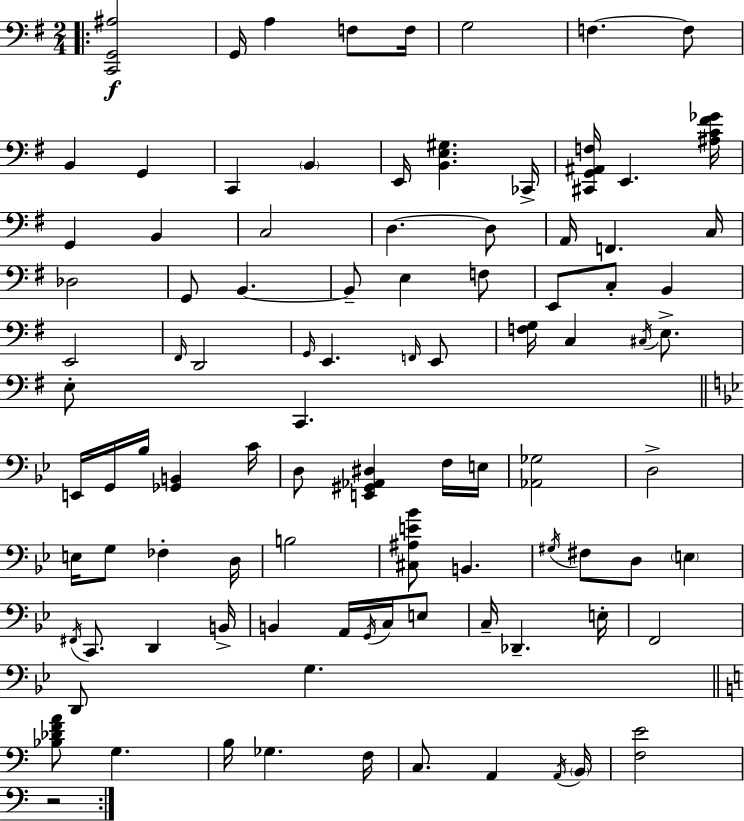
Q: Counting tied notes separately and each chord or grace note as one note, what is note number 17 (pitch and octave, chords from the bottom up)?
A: E2